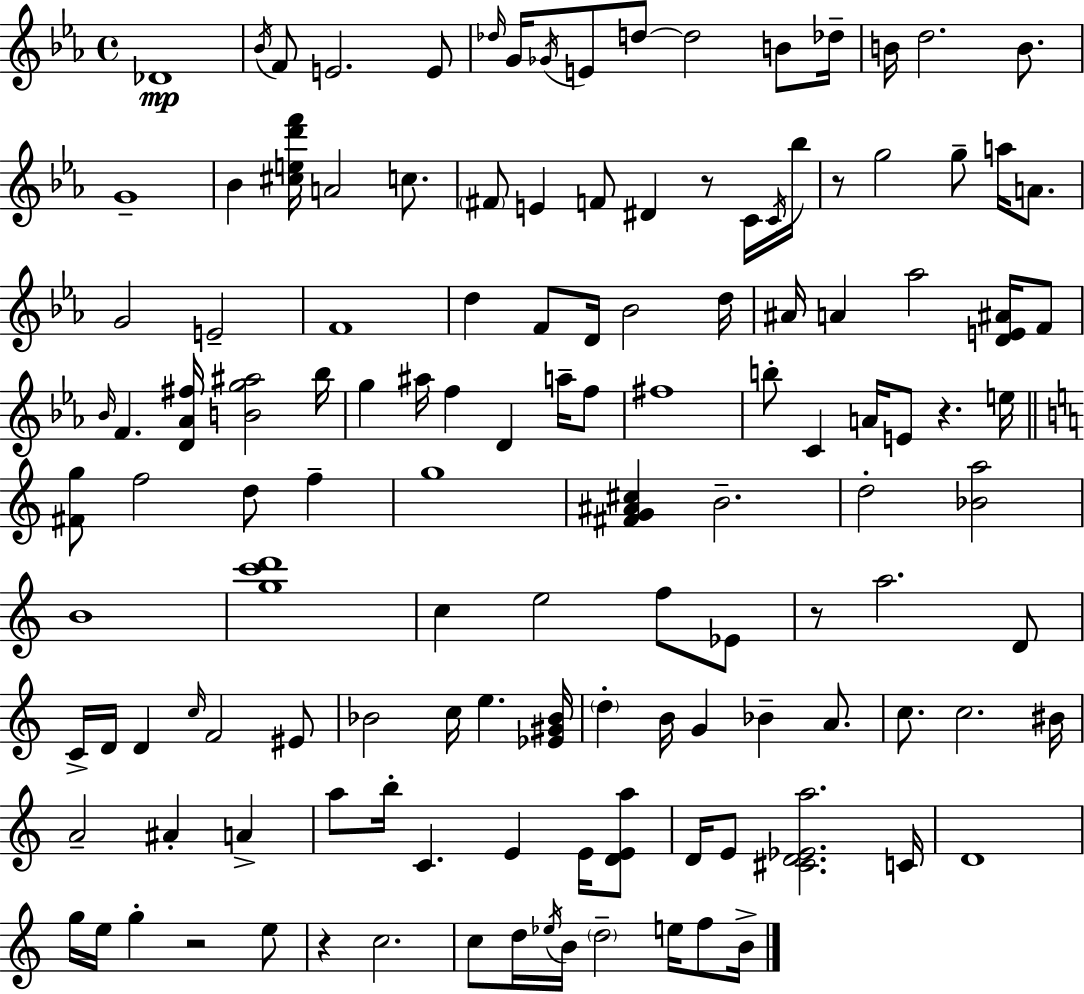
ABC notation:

X:1
T:
M:C
L:1/8
K:Cm
!mp!_D8 | {/B/2} F =E6 =E | {_d/2} G/2 {/_G/2} =E =d- =d4 =B !tenuto!_d/2 | =B/2 d6 =B3/2 |
!tenuto!G8 | B2 [^c=ed'f']/2 =A4 =c3/2 | ^F =E2 =F ^D2 z C/2 {/C/2} b/2 | z g4 !tenuto!g =a/2 =A3/2 |
G4 !tenuto!=E4 | F8 | d2 F D/2 B4 d/2 | ^A/2 =A2 _a4 [D=E^A]/2 F |
{B/2} F3 [DA^f]/2 [=Bg^a]4 _b/2 | g2 ^a/2 f2 D2 !tenuto!=a/2 f | ^f8 | .=b C2 =A/2 =E z3 =e/2 ||
K:C
[^Fg] =f4 d !tenuto!=f2 | g8 | [^FG^A^c]2 !tenuto!B6 | .d4 [_Ba]4 |
B8 | [gc'd']8 | c2 e4 f _E | z a6 D |
!accent!C/2 D/2 D2 {c/2} F4 ^E | _B4 c/2 e3 [_E^G_B]/2 | .d2 B/2 G2 !tenuto!_B2 A3/2 | c3/2 c6 ^B/2 |
!tenuto!A4 .^A2 !accent!=A2 | a .b/2 C3 E2 E/2 [DEa] | D/2 E [^CD_Ea]6 =C/2 | D8 |
g/2 e/2 .g2 z4 e | z2 c6 | c d/2 {/_e/2} B/2 !tenuto!d4 =e/2 f !accent!B/2 |]